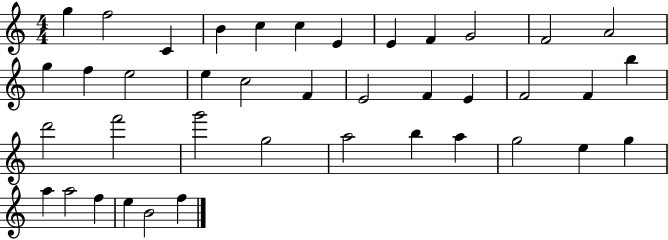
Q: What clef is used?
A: treble